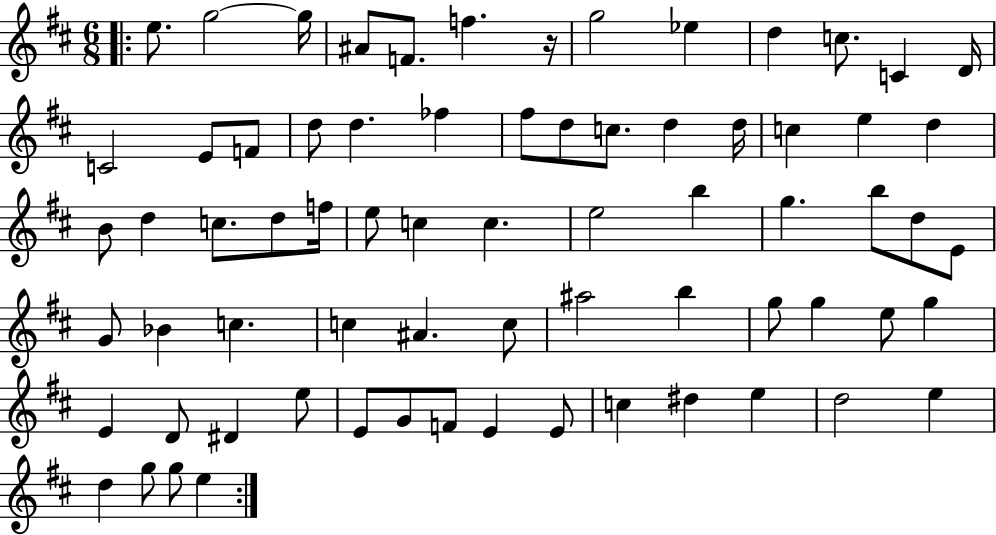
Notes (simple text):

E5/e. G5/h G5/s A#4/e F4/e. F5/q. R/s G5/h Eb5/q D5/q C5/e. C4/q D4/s C4/h E4/e F4/e D5/e D5/q. Fb5/q F#5/e D5/e C5/e. D5/q D5/s C5/q E5/q D5/q B4/e D5/q C5/e. D5/e F5/s E5/e C5/q C5/q. E5/h B5/q G5/q. B5/e D5/e E4/e G4/e Bb4/q C5/q. C5/q A#4/q. C5/e A#5/h B5/q G5/e G5/q E5/e G5/q E4/q D4/e D#4/q E5/e E4/e G4/e F4/e E4/q E4/e C5/q D#5/q E5/q D5/h E5/q D5/q G5/e G5/e E5/q